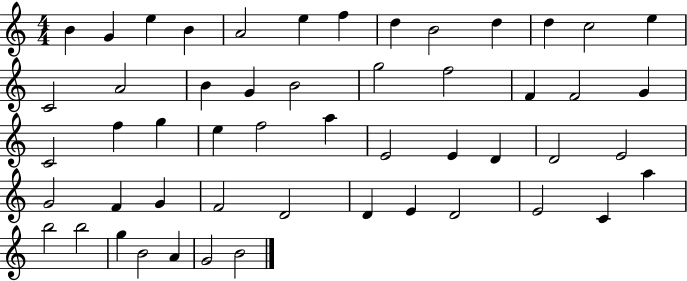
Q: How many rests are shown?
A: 0